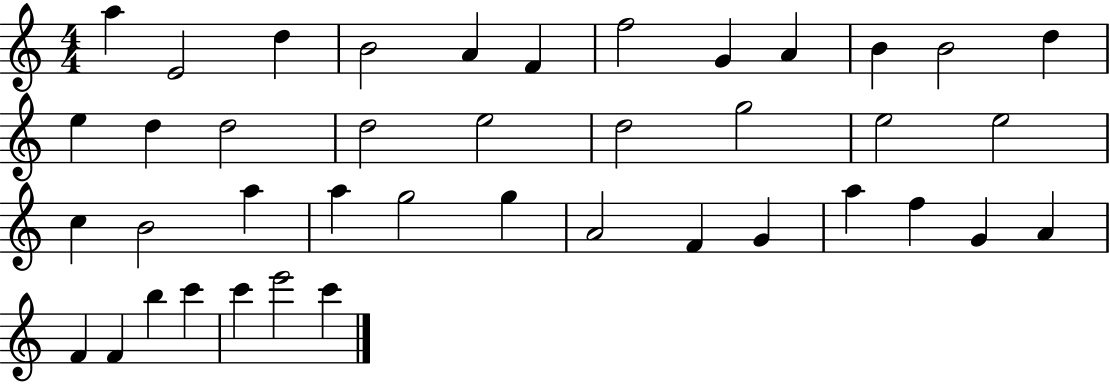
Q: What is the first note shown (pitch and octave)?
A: A5